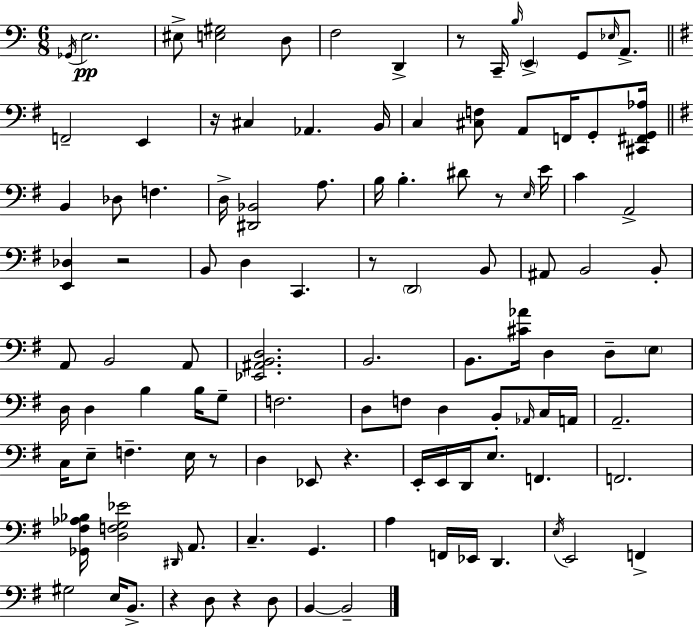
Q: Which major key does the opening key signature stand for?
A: C major